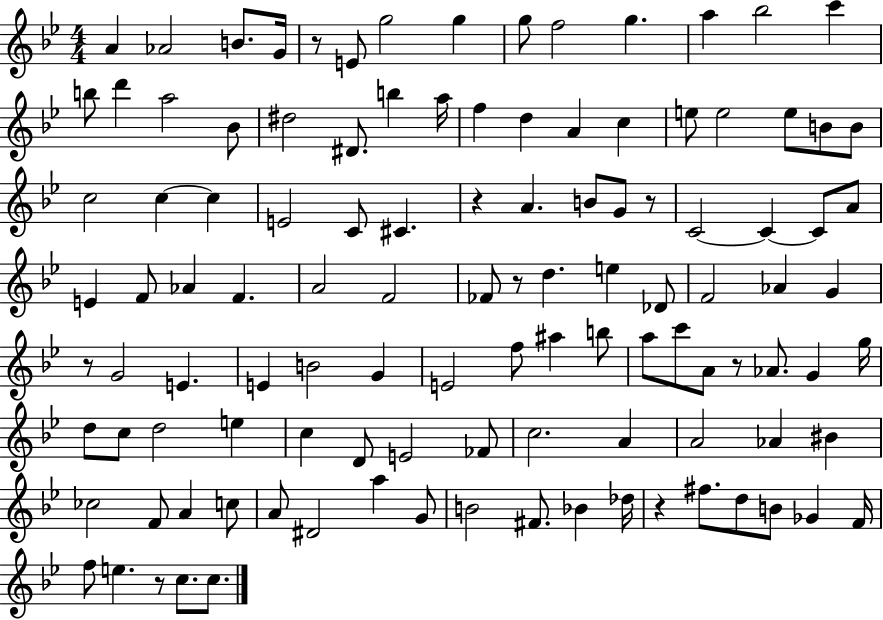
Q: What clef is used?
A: treble